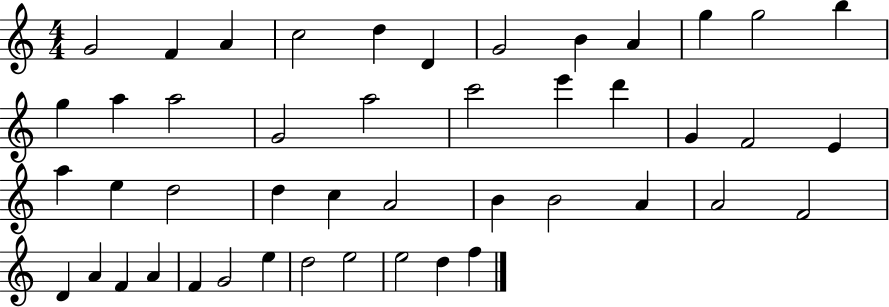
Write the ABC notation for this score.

X:1
T:
M:4/4
L:1/8
K:C
G4 F2 A2 | c4 d2 D2 | G4 B2 A2 | g2 g4 b2 |
g2 a2 a4 | G4 a4 | c'4 e'2 d'2 | G2 F4 E2 |
a2 e2 d4 | d2 c2 A4 | B2 B4 A2 | A4 F4 |
D2 A2 F2 A2 | F2 G4 e2 | d4 e4 | e4 d2 f2 |]